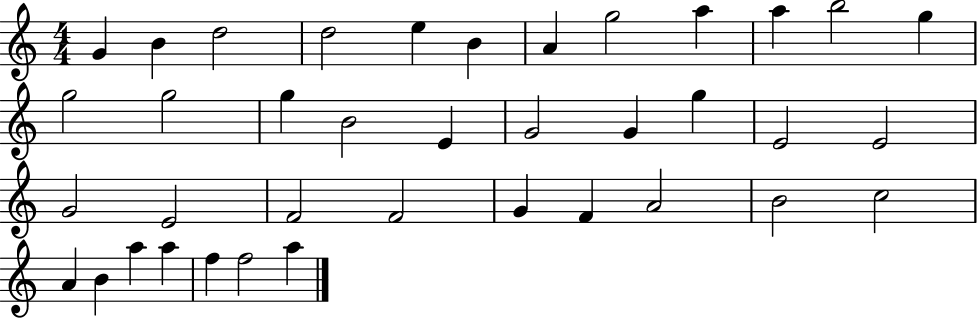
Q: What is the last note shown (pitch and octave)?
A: A5